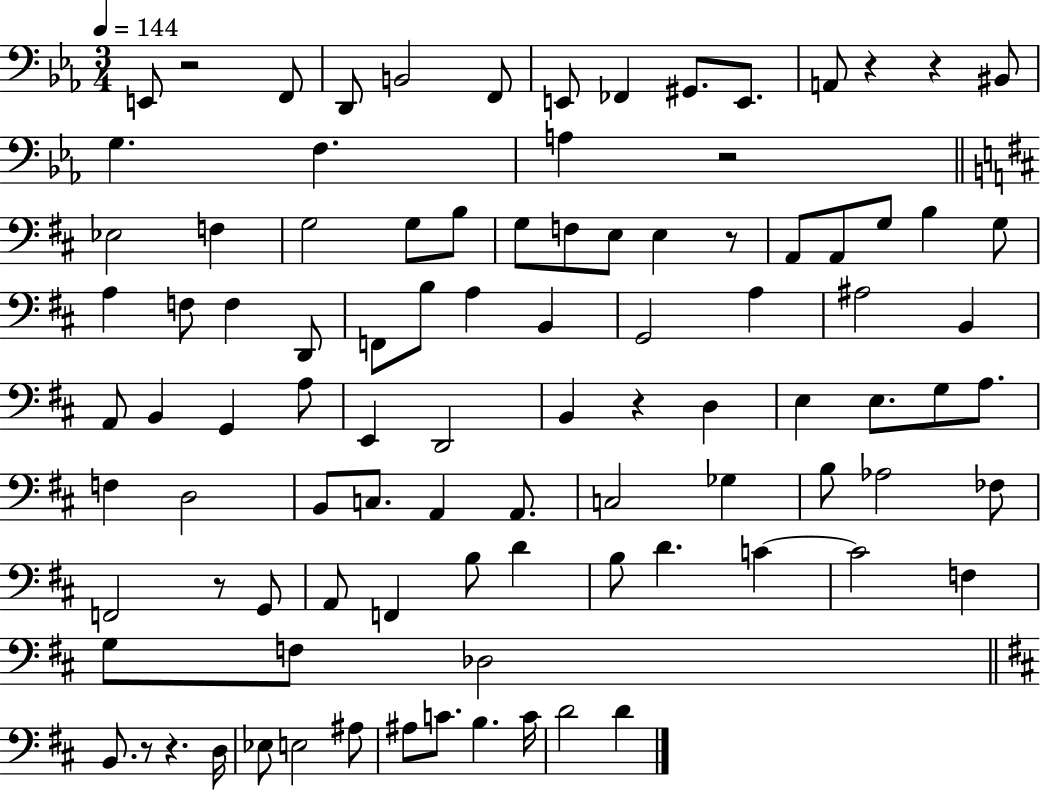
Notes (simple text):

E2/e R/h F2/e D2/e B2/h F2/e E2/e Fb2/q G#2/e. E2/e. A2/e R/q R/q B#2/e G3/q. F3/q. A3/q R/h Eb3/h F3/q G3/h G3/e B3/e G3/e F3/e E3/e E3/q R/e A2/e A2/e G3/e B3/q G3/e A3/q F3/e F3/q D2/e F2/e B3/e A3/q B2/q G2/h A3/q A#3/h B2/q A2/e B2/q G2/q A3/e E2/q D2/h B2/q R/q D3/q E3/q E3/e. G3/e A3/e. F3/q D3/h B2/e C3/e. A2/q A2/e. C3/h Gb3/q B3/e Ab3/h Fb3/e F2/h R/e G2/e A2/e F2/q B3/e D4/q B3/e D4/q. C4/q C4/h F3/q G3/e F3/e Db3/h B2/e. R/e R/q. D3/s Eb3/e E3/h A#3/e A#3/e C4/e. B3/q. C4/s D4/h D4/q